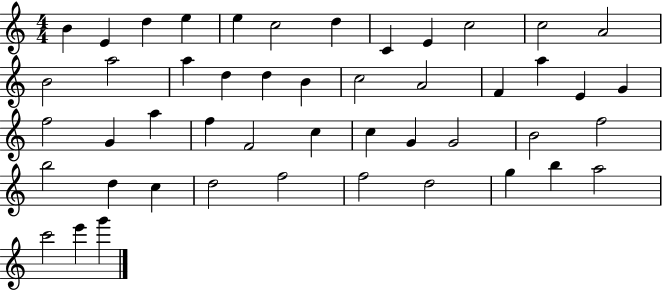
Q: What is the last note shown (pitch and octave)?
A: G6